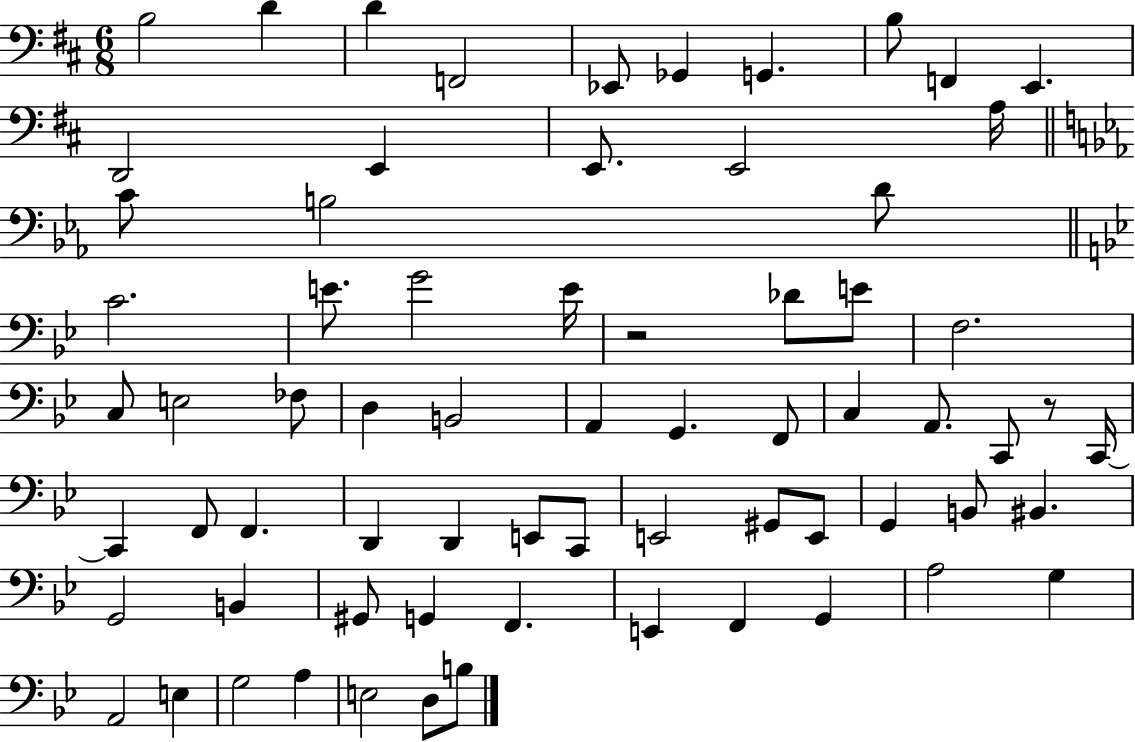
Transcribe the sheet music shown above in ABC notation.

X:1
T:
M:6/8
L:1/8
K:D clef=bass
B,4 D2 | D2 =F,,4 | _E,, _G,,2 =G,,3 | B, =F,,2 E,,3 |
D,,4 E,,2 | E,,3/2 E,,4 A,/2 ||
K:Cm clef=bass
C =B,4 D ||
K:Gm clef=bass
C6 | =E3/2 G4 =E/2 | z4 _D =E | F,6 |
C, =E,4 _F, | D,2 =B,,4 | A,,2 G,,3 F,, | C,2 A,,3/2 C,, z C,,/2- |
C,,2 F,, F,,3 | D,,2 D,,2 =E,, C,, | =E,,4 ^G,, =E,, | G,,2 =B,, ^B,,3 |
G,,4 =B,,2 | ^G,, =G,,2 F,,3 | =E,,2 F,,2 G,,2 | A,4 G,2 |
A,,4 =E,2 | G,4 A,2 | =E,4 D, =B, |]